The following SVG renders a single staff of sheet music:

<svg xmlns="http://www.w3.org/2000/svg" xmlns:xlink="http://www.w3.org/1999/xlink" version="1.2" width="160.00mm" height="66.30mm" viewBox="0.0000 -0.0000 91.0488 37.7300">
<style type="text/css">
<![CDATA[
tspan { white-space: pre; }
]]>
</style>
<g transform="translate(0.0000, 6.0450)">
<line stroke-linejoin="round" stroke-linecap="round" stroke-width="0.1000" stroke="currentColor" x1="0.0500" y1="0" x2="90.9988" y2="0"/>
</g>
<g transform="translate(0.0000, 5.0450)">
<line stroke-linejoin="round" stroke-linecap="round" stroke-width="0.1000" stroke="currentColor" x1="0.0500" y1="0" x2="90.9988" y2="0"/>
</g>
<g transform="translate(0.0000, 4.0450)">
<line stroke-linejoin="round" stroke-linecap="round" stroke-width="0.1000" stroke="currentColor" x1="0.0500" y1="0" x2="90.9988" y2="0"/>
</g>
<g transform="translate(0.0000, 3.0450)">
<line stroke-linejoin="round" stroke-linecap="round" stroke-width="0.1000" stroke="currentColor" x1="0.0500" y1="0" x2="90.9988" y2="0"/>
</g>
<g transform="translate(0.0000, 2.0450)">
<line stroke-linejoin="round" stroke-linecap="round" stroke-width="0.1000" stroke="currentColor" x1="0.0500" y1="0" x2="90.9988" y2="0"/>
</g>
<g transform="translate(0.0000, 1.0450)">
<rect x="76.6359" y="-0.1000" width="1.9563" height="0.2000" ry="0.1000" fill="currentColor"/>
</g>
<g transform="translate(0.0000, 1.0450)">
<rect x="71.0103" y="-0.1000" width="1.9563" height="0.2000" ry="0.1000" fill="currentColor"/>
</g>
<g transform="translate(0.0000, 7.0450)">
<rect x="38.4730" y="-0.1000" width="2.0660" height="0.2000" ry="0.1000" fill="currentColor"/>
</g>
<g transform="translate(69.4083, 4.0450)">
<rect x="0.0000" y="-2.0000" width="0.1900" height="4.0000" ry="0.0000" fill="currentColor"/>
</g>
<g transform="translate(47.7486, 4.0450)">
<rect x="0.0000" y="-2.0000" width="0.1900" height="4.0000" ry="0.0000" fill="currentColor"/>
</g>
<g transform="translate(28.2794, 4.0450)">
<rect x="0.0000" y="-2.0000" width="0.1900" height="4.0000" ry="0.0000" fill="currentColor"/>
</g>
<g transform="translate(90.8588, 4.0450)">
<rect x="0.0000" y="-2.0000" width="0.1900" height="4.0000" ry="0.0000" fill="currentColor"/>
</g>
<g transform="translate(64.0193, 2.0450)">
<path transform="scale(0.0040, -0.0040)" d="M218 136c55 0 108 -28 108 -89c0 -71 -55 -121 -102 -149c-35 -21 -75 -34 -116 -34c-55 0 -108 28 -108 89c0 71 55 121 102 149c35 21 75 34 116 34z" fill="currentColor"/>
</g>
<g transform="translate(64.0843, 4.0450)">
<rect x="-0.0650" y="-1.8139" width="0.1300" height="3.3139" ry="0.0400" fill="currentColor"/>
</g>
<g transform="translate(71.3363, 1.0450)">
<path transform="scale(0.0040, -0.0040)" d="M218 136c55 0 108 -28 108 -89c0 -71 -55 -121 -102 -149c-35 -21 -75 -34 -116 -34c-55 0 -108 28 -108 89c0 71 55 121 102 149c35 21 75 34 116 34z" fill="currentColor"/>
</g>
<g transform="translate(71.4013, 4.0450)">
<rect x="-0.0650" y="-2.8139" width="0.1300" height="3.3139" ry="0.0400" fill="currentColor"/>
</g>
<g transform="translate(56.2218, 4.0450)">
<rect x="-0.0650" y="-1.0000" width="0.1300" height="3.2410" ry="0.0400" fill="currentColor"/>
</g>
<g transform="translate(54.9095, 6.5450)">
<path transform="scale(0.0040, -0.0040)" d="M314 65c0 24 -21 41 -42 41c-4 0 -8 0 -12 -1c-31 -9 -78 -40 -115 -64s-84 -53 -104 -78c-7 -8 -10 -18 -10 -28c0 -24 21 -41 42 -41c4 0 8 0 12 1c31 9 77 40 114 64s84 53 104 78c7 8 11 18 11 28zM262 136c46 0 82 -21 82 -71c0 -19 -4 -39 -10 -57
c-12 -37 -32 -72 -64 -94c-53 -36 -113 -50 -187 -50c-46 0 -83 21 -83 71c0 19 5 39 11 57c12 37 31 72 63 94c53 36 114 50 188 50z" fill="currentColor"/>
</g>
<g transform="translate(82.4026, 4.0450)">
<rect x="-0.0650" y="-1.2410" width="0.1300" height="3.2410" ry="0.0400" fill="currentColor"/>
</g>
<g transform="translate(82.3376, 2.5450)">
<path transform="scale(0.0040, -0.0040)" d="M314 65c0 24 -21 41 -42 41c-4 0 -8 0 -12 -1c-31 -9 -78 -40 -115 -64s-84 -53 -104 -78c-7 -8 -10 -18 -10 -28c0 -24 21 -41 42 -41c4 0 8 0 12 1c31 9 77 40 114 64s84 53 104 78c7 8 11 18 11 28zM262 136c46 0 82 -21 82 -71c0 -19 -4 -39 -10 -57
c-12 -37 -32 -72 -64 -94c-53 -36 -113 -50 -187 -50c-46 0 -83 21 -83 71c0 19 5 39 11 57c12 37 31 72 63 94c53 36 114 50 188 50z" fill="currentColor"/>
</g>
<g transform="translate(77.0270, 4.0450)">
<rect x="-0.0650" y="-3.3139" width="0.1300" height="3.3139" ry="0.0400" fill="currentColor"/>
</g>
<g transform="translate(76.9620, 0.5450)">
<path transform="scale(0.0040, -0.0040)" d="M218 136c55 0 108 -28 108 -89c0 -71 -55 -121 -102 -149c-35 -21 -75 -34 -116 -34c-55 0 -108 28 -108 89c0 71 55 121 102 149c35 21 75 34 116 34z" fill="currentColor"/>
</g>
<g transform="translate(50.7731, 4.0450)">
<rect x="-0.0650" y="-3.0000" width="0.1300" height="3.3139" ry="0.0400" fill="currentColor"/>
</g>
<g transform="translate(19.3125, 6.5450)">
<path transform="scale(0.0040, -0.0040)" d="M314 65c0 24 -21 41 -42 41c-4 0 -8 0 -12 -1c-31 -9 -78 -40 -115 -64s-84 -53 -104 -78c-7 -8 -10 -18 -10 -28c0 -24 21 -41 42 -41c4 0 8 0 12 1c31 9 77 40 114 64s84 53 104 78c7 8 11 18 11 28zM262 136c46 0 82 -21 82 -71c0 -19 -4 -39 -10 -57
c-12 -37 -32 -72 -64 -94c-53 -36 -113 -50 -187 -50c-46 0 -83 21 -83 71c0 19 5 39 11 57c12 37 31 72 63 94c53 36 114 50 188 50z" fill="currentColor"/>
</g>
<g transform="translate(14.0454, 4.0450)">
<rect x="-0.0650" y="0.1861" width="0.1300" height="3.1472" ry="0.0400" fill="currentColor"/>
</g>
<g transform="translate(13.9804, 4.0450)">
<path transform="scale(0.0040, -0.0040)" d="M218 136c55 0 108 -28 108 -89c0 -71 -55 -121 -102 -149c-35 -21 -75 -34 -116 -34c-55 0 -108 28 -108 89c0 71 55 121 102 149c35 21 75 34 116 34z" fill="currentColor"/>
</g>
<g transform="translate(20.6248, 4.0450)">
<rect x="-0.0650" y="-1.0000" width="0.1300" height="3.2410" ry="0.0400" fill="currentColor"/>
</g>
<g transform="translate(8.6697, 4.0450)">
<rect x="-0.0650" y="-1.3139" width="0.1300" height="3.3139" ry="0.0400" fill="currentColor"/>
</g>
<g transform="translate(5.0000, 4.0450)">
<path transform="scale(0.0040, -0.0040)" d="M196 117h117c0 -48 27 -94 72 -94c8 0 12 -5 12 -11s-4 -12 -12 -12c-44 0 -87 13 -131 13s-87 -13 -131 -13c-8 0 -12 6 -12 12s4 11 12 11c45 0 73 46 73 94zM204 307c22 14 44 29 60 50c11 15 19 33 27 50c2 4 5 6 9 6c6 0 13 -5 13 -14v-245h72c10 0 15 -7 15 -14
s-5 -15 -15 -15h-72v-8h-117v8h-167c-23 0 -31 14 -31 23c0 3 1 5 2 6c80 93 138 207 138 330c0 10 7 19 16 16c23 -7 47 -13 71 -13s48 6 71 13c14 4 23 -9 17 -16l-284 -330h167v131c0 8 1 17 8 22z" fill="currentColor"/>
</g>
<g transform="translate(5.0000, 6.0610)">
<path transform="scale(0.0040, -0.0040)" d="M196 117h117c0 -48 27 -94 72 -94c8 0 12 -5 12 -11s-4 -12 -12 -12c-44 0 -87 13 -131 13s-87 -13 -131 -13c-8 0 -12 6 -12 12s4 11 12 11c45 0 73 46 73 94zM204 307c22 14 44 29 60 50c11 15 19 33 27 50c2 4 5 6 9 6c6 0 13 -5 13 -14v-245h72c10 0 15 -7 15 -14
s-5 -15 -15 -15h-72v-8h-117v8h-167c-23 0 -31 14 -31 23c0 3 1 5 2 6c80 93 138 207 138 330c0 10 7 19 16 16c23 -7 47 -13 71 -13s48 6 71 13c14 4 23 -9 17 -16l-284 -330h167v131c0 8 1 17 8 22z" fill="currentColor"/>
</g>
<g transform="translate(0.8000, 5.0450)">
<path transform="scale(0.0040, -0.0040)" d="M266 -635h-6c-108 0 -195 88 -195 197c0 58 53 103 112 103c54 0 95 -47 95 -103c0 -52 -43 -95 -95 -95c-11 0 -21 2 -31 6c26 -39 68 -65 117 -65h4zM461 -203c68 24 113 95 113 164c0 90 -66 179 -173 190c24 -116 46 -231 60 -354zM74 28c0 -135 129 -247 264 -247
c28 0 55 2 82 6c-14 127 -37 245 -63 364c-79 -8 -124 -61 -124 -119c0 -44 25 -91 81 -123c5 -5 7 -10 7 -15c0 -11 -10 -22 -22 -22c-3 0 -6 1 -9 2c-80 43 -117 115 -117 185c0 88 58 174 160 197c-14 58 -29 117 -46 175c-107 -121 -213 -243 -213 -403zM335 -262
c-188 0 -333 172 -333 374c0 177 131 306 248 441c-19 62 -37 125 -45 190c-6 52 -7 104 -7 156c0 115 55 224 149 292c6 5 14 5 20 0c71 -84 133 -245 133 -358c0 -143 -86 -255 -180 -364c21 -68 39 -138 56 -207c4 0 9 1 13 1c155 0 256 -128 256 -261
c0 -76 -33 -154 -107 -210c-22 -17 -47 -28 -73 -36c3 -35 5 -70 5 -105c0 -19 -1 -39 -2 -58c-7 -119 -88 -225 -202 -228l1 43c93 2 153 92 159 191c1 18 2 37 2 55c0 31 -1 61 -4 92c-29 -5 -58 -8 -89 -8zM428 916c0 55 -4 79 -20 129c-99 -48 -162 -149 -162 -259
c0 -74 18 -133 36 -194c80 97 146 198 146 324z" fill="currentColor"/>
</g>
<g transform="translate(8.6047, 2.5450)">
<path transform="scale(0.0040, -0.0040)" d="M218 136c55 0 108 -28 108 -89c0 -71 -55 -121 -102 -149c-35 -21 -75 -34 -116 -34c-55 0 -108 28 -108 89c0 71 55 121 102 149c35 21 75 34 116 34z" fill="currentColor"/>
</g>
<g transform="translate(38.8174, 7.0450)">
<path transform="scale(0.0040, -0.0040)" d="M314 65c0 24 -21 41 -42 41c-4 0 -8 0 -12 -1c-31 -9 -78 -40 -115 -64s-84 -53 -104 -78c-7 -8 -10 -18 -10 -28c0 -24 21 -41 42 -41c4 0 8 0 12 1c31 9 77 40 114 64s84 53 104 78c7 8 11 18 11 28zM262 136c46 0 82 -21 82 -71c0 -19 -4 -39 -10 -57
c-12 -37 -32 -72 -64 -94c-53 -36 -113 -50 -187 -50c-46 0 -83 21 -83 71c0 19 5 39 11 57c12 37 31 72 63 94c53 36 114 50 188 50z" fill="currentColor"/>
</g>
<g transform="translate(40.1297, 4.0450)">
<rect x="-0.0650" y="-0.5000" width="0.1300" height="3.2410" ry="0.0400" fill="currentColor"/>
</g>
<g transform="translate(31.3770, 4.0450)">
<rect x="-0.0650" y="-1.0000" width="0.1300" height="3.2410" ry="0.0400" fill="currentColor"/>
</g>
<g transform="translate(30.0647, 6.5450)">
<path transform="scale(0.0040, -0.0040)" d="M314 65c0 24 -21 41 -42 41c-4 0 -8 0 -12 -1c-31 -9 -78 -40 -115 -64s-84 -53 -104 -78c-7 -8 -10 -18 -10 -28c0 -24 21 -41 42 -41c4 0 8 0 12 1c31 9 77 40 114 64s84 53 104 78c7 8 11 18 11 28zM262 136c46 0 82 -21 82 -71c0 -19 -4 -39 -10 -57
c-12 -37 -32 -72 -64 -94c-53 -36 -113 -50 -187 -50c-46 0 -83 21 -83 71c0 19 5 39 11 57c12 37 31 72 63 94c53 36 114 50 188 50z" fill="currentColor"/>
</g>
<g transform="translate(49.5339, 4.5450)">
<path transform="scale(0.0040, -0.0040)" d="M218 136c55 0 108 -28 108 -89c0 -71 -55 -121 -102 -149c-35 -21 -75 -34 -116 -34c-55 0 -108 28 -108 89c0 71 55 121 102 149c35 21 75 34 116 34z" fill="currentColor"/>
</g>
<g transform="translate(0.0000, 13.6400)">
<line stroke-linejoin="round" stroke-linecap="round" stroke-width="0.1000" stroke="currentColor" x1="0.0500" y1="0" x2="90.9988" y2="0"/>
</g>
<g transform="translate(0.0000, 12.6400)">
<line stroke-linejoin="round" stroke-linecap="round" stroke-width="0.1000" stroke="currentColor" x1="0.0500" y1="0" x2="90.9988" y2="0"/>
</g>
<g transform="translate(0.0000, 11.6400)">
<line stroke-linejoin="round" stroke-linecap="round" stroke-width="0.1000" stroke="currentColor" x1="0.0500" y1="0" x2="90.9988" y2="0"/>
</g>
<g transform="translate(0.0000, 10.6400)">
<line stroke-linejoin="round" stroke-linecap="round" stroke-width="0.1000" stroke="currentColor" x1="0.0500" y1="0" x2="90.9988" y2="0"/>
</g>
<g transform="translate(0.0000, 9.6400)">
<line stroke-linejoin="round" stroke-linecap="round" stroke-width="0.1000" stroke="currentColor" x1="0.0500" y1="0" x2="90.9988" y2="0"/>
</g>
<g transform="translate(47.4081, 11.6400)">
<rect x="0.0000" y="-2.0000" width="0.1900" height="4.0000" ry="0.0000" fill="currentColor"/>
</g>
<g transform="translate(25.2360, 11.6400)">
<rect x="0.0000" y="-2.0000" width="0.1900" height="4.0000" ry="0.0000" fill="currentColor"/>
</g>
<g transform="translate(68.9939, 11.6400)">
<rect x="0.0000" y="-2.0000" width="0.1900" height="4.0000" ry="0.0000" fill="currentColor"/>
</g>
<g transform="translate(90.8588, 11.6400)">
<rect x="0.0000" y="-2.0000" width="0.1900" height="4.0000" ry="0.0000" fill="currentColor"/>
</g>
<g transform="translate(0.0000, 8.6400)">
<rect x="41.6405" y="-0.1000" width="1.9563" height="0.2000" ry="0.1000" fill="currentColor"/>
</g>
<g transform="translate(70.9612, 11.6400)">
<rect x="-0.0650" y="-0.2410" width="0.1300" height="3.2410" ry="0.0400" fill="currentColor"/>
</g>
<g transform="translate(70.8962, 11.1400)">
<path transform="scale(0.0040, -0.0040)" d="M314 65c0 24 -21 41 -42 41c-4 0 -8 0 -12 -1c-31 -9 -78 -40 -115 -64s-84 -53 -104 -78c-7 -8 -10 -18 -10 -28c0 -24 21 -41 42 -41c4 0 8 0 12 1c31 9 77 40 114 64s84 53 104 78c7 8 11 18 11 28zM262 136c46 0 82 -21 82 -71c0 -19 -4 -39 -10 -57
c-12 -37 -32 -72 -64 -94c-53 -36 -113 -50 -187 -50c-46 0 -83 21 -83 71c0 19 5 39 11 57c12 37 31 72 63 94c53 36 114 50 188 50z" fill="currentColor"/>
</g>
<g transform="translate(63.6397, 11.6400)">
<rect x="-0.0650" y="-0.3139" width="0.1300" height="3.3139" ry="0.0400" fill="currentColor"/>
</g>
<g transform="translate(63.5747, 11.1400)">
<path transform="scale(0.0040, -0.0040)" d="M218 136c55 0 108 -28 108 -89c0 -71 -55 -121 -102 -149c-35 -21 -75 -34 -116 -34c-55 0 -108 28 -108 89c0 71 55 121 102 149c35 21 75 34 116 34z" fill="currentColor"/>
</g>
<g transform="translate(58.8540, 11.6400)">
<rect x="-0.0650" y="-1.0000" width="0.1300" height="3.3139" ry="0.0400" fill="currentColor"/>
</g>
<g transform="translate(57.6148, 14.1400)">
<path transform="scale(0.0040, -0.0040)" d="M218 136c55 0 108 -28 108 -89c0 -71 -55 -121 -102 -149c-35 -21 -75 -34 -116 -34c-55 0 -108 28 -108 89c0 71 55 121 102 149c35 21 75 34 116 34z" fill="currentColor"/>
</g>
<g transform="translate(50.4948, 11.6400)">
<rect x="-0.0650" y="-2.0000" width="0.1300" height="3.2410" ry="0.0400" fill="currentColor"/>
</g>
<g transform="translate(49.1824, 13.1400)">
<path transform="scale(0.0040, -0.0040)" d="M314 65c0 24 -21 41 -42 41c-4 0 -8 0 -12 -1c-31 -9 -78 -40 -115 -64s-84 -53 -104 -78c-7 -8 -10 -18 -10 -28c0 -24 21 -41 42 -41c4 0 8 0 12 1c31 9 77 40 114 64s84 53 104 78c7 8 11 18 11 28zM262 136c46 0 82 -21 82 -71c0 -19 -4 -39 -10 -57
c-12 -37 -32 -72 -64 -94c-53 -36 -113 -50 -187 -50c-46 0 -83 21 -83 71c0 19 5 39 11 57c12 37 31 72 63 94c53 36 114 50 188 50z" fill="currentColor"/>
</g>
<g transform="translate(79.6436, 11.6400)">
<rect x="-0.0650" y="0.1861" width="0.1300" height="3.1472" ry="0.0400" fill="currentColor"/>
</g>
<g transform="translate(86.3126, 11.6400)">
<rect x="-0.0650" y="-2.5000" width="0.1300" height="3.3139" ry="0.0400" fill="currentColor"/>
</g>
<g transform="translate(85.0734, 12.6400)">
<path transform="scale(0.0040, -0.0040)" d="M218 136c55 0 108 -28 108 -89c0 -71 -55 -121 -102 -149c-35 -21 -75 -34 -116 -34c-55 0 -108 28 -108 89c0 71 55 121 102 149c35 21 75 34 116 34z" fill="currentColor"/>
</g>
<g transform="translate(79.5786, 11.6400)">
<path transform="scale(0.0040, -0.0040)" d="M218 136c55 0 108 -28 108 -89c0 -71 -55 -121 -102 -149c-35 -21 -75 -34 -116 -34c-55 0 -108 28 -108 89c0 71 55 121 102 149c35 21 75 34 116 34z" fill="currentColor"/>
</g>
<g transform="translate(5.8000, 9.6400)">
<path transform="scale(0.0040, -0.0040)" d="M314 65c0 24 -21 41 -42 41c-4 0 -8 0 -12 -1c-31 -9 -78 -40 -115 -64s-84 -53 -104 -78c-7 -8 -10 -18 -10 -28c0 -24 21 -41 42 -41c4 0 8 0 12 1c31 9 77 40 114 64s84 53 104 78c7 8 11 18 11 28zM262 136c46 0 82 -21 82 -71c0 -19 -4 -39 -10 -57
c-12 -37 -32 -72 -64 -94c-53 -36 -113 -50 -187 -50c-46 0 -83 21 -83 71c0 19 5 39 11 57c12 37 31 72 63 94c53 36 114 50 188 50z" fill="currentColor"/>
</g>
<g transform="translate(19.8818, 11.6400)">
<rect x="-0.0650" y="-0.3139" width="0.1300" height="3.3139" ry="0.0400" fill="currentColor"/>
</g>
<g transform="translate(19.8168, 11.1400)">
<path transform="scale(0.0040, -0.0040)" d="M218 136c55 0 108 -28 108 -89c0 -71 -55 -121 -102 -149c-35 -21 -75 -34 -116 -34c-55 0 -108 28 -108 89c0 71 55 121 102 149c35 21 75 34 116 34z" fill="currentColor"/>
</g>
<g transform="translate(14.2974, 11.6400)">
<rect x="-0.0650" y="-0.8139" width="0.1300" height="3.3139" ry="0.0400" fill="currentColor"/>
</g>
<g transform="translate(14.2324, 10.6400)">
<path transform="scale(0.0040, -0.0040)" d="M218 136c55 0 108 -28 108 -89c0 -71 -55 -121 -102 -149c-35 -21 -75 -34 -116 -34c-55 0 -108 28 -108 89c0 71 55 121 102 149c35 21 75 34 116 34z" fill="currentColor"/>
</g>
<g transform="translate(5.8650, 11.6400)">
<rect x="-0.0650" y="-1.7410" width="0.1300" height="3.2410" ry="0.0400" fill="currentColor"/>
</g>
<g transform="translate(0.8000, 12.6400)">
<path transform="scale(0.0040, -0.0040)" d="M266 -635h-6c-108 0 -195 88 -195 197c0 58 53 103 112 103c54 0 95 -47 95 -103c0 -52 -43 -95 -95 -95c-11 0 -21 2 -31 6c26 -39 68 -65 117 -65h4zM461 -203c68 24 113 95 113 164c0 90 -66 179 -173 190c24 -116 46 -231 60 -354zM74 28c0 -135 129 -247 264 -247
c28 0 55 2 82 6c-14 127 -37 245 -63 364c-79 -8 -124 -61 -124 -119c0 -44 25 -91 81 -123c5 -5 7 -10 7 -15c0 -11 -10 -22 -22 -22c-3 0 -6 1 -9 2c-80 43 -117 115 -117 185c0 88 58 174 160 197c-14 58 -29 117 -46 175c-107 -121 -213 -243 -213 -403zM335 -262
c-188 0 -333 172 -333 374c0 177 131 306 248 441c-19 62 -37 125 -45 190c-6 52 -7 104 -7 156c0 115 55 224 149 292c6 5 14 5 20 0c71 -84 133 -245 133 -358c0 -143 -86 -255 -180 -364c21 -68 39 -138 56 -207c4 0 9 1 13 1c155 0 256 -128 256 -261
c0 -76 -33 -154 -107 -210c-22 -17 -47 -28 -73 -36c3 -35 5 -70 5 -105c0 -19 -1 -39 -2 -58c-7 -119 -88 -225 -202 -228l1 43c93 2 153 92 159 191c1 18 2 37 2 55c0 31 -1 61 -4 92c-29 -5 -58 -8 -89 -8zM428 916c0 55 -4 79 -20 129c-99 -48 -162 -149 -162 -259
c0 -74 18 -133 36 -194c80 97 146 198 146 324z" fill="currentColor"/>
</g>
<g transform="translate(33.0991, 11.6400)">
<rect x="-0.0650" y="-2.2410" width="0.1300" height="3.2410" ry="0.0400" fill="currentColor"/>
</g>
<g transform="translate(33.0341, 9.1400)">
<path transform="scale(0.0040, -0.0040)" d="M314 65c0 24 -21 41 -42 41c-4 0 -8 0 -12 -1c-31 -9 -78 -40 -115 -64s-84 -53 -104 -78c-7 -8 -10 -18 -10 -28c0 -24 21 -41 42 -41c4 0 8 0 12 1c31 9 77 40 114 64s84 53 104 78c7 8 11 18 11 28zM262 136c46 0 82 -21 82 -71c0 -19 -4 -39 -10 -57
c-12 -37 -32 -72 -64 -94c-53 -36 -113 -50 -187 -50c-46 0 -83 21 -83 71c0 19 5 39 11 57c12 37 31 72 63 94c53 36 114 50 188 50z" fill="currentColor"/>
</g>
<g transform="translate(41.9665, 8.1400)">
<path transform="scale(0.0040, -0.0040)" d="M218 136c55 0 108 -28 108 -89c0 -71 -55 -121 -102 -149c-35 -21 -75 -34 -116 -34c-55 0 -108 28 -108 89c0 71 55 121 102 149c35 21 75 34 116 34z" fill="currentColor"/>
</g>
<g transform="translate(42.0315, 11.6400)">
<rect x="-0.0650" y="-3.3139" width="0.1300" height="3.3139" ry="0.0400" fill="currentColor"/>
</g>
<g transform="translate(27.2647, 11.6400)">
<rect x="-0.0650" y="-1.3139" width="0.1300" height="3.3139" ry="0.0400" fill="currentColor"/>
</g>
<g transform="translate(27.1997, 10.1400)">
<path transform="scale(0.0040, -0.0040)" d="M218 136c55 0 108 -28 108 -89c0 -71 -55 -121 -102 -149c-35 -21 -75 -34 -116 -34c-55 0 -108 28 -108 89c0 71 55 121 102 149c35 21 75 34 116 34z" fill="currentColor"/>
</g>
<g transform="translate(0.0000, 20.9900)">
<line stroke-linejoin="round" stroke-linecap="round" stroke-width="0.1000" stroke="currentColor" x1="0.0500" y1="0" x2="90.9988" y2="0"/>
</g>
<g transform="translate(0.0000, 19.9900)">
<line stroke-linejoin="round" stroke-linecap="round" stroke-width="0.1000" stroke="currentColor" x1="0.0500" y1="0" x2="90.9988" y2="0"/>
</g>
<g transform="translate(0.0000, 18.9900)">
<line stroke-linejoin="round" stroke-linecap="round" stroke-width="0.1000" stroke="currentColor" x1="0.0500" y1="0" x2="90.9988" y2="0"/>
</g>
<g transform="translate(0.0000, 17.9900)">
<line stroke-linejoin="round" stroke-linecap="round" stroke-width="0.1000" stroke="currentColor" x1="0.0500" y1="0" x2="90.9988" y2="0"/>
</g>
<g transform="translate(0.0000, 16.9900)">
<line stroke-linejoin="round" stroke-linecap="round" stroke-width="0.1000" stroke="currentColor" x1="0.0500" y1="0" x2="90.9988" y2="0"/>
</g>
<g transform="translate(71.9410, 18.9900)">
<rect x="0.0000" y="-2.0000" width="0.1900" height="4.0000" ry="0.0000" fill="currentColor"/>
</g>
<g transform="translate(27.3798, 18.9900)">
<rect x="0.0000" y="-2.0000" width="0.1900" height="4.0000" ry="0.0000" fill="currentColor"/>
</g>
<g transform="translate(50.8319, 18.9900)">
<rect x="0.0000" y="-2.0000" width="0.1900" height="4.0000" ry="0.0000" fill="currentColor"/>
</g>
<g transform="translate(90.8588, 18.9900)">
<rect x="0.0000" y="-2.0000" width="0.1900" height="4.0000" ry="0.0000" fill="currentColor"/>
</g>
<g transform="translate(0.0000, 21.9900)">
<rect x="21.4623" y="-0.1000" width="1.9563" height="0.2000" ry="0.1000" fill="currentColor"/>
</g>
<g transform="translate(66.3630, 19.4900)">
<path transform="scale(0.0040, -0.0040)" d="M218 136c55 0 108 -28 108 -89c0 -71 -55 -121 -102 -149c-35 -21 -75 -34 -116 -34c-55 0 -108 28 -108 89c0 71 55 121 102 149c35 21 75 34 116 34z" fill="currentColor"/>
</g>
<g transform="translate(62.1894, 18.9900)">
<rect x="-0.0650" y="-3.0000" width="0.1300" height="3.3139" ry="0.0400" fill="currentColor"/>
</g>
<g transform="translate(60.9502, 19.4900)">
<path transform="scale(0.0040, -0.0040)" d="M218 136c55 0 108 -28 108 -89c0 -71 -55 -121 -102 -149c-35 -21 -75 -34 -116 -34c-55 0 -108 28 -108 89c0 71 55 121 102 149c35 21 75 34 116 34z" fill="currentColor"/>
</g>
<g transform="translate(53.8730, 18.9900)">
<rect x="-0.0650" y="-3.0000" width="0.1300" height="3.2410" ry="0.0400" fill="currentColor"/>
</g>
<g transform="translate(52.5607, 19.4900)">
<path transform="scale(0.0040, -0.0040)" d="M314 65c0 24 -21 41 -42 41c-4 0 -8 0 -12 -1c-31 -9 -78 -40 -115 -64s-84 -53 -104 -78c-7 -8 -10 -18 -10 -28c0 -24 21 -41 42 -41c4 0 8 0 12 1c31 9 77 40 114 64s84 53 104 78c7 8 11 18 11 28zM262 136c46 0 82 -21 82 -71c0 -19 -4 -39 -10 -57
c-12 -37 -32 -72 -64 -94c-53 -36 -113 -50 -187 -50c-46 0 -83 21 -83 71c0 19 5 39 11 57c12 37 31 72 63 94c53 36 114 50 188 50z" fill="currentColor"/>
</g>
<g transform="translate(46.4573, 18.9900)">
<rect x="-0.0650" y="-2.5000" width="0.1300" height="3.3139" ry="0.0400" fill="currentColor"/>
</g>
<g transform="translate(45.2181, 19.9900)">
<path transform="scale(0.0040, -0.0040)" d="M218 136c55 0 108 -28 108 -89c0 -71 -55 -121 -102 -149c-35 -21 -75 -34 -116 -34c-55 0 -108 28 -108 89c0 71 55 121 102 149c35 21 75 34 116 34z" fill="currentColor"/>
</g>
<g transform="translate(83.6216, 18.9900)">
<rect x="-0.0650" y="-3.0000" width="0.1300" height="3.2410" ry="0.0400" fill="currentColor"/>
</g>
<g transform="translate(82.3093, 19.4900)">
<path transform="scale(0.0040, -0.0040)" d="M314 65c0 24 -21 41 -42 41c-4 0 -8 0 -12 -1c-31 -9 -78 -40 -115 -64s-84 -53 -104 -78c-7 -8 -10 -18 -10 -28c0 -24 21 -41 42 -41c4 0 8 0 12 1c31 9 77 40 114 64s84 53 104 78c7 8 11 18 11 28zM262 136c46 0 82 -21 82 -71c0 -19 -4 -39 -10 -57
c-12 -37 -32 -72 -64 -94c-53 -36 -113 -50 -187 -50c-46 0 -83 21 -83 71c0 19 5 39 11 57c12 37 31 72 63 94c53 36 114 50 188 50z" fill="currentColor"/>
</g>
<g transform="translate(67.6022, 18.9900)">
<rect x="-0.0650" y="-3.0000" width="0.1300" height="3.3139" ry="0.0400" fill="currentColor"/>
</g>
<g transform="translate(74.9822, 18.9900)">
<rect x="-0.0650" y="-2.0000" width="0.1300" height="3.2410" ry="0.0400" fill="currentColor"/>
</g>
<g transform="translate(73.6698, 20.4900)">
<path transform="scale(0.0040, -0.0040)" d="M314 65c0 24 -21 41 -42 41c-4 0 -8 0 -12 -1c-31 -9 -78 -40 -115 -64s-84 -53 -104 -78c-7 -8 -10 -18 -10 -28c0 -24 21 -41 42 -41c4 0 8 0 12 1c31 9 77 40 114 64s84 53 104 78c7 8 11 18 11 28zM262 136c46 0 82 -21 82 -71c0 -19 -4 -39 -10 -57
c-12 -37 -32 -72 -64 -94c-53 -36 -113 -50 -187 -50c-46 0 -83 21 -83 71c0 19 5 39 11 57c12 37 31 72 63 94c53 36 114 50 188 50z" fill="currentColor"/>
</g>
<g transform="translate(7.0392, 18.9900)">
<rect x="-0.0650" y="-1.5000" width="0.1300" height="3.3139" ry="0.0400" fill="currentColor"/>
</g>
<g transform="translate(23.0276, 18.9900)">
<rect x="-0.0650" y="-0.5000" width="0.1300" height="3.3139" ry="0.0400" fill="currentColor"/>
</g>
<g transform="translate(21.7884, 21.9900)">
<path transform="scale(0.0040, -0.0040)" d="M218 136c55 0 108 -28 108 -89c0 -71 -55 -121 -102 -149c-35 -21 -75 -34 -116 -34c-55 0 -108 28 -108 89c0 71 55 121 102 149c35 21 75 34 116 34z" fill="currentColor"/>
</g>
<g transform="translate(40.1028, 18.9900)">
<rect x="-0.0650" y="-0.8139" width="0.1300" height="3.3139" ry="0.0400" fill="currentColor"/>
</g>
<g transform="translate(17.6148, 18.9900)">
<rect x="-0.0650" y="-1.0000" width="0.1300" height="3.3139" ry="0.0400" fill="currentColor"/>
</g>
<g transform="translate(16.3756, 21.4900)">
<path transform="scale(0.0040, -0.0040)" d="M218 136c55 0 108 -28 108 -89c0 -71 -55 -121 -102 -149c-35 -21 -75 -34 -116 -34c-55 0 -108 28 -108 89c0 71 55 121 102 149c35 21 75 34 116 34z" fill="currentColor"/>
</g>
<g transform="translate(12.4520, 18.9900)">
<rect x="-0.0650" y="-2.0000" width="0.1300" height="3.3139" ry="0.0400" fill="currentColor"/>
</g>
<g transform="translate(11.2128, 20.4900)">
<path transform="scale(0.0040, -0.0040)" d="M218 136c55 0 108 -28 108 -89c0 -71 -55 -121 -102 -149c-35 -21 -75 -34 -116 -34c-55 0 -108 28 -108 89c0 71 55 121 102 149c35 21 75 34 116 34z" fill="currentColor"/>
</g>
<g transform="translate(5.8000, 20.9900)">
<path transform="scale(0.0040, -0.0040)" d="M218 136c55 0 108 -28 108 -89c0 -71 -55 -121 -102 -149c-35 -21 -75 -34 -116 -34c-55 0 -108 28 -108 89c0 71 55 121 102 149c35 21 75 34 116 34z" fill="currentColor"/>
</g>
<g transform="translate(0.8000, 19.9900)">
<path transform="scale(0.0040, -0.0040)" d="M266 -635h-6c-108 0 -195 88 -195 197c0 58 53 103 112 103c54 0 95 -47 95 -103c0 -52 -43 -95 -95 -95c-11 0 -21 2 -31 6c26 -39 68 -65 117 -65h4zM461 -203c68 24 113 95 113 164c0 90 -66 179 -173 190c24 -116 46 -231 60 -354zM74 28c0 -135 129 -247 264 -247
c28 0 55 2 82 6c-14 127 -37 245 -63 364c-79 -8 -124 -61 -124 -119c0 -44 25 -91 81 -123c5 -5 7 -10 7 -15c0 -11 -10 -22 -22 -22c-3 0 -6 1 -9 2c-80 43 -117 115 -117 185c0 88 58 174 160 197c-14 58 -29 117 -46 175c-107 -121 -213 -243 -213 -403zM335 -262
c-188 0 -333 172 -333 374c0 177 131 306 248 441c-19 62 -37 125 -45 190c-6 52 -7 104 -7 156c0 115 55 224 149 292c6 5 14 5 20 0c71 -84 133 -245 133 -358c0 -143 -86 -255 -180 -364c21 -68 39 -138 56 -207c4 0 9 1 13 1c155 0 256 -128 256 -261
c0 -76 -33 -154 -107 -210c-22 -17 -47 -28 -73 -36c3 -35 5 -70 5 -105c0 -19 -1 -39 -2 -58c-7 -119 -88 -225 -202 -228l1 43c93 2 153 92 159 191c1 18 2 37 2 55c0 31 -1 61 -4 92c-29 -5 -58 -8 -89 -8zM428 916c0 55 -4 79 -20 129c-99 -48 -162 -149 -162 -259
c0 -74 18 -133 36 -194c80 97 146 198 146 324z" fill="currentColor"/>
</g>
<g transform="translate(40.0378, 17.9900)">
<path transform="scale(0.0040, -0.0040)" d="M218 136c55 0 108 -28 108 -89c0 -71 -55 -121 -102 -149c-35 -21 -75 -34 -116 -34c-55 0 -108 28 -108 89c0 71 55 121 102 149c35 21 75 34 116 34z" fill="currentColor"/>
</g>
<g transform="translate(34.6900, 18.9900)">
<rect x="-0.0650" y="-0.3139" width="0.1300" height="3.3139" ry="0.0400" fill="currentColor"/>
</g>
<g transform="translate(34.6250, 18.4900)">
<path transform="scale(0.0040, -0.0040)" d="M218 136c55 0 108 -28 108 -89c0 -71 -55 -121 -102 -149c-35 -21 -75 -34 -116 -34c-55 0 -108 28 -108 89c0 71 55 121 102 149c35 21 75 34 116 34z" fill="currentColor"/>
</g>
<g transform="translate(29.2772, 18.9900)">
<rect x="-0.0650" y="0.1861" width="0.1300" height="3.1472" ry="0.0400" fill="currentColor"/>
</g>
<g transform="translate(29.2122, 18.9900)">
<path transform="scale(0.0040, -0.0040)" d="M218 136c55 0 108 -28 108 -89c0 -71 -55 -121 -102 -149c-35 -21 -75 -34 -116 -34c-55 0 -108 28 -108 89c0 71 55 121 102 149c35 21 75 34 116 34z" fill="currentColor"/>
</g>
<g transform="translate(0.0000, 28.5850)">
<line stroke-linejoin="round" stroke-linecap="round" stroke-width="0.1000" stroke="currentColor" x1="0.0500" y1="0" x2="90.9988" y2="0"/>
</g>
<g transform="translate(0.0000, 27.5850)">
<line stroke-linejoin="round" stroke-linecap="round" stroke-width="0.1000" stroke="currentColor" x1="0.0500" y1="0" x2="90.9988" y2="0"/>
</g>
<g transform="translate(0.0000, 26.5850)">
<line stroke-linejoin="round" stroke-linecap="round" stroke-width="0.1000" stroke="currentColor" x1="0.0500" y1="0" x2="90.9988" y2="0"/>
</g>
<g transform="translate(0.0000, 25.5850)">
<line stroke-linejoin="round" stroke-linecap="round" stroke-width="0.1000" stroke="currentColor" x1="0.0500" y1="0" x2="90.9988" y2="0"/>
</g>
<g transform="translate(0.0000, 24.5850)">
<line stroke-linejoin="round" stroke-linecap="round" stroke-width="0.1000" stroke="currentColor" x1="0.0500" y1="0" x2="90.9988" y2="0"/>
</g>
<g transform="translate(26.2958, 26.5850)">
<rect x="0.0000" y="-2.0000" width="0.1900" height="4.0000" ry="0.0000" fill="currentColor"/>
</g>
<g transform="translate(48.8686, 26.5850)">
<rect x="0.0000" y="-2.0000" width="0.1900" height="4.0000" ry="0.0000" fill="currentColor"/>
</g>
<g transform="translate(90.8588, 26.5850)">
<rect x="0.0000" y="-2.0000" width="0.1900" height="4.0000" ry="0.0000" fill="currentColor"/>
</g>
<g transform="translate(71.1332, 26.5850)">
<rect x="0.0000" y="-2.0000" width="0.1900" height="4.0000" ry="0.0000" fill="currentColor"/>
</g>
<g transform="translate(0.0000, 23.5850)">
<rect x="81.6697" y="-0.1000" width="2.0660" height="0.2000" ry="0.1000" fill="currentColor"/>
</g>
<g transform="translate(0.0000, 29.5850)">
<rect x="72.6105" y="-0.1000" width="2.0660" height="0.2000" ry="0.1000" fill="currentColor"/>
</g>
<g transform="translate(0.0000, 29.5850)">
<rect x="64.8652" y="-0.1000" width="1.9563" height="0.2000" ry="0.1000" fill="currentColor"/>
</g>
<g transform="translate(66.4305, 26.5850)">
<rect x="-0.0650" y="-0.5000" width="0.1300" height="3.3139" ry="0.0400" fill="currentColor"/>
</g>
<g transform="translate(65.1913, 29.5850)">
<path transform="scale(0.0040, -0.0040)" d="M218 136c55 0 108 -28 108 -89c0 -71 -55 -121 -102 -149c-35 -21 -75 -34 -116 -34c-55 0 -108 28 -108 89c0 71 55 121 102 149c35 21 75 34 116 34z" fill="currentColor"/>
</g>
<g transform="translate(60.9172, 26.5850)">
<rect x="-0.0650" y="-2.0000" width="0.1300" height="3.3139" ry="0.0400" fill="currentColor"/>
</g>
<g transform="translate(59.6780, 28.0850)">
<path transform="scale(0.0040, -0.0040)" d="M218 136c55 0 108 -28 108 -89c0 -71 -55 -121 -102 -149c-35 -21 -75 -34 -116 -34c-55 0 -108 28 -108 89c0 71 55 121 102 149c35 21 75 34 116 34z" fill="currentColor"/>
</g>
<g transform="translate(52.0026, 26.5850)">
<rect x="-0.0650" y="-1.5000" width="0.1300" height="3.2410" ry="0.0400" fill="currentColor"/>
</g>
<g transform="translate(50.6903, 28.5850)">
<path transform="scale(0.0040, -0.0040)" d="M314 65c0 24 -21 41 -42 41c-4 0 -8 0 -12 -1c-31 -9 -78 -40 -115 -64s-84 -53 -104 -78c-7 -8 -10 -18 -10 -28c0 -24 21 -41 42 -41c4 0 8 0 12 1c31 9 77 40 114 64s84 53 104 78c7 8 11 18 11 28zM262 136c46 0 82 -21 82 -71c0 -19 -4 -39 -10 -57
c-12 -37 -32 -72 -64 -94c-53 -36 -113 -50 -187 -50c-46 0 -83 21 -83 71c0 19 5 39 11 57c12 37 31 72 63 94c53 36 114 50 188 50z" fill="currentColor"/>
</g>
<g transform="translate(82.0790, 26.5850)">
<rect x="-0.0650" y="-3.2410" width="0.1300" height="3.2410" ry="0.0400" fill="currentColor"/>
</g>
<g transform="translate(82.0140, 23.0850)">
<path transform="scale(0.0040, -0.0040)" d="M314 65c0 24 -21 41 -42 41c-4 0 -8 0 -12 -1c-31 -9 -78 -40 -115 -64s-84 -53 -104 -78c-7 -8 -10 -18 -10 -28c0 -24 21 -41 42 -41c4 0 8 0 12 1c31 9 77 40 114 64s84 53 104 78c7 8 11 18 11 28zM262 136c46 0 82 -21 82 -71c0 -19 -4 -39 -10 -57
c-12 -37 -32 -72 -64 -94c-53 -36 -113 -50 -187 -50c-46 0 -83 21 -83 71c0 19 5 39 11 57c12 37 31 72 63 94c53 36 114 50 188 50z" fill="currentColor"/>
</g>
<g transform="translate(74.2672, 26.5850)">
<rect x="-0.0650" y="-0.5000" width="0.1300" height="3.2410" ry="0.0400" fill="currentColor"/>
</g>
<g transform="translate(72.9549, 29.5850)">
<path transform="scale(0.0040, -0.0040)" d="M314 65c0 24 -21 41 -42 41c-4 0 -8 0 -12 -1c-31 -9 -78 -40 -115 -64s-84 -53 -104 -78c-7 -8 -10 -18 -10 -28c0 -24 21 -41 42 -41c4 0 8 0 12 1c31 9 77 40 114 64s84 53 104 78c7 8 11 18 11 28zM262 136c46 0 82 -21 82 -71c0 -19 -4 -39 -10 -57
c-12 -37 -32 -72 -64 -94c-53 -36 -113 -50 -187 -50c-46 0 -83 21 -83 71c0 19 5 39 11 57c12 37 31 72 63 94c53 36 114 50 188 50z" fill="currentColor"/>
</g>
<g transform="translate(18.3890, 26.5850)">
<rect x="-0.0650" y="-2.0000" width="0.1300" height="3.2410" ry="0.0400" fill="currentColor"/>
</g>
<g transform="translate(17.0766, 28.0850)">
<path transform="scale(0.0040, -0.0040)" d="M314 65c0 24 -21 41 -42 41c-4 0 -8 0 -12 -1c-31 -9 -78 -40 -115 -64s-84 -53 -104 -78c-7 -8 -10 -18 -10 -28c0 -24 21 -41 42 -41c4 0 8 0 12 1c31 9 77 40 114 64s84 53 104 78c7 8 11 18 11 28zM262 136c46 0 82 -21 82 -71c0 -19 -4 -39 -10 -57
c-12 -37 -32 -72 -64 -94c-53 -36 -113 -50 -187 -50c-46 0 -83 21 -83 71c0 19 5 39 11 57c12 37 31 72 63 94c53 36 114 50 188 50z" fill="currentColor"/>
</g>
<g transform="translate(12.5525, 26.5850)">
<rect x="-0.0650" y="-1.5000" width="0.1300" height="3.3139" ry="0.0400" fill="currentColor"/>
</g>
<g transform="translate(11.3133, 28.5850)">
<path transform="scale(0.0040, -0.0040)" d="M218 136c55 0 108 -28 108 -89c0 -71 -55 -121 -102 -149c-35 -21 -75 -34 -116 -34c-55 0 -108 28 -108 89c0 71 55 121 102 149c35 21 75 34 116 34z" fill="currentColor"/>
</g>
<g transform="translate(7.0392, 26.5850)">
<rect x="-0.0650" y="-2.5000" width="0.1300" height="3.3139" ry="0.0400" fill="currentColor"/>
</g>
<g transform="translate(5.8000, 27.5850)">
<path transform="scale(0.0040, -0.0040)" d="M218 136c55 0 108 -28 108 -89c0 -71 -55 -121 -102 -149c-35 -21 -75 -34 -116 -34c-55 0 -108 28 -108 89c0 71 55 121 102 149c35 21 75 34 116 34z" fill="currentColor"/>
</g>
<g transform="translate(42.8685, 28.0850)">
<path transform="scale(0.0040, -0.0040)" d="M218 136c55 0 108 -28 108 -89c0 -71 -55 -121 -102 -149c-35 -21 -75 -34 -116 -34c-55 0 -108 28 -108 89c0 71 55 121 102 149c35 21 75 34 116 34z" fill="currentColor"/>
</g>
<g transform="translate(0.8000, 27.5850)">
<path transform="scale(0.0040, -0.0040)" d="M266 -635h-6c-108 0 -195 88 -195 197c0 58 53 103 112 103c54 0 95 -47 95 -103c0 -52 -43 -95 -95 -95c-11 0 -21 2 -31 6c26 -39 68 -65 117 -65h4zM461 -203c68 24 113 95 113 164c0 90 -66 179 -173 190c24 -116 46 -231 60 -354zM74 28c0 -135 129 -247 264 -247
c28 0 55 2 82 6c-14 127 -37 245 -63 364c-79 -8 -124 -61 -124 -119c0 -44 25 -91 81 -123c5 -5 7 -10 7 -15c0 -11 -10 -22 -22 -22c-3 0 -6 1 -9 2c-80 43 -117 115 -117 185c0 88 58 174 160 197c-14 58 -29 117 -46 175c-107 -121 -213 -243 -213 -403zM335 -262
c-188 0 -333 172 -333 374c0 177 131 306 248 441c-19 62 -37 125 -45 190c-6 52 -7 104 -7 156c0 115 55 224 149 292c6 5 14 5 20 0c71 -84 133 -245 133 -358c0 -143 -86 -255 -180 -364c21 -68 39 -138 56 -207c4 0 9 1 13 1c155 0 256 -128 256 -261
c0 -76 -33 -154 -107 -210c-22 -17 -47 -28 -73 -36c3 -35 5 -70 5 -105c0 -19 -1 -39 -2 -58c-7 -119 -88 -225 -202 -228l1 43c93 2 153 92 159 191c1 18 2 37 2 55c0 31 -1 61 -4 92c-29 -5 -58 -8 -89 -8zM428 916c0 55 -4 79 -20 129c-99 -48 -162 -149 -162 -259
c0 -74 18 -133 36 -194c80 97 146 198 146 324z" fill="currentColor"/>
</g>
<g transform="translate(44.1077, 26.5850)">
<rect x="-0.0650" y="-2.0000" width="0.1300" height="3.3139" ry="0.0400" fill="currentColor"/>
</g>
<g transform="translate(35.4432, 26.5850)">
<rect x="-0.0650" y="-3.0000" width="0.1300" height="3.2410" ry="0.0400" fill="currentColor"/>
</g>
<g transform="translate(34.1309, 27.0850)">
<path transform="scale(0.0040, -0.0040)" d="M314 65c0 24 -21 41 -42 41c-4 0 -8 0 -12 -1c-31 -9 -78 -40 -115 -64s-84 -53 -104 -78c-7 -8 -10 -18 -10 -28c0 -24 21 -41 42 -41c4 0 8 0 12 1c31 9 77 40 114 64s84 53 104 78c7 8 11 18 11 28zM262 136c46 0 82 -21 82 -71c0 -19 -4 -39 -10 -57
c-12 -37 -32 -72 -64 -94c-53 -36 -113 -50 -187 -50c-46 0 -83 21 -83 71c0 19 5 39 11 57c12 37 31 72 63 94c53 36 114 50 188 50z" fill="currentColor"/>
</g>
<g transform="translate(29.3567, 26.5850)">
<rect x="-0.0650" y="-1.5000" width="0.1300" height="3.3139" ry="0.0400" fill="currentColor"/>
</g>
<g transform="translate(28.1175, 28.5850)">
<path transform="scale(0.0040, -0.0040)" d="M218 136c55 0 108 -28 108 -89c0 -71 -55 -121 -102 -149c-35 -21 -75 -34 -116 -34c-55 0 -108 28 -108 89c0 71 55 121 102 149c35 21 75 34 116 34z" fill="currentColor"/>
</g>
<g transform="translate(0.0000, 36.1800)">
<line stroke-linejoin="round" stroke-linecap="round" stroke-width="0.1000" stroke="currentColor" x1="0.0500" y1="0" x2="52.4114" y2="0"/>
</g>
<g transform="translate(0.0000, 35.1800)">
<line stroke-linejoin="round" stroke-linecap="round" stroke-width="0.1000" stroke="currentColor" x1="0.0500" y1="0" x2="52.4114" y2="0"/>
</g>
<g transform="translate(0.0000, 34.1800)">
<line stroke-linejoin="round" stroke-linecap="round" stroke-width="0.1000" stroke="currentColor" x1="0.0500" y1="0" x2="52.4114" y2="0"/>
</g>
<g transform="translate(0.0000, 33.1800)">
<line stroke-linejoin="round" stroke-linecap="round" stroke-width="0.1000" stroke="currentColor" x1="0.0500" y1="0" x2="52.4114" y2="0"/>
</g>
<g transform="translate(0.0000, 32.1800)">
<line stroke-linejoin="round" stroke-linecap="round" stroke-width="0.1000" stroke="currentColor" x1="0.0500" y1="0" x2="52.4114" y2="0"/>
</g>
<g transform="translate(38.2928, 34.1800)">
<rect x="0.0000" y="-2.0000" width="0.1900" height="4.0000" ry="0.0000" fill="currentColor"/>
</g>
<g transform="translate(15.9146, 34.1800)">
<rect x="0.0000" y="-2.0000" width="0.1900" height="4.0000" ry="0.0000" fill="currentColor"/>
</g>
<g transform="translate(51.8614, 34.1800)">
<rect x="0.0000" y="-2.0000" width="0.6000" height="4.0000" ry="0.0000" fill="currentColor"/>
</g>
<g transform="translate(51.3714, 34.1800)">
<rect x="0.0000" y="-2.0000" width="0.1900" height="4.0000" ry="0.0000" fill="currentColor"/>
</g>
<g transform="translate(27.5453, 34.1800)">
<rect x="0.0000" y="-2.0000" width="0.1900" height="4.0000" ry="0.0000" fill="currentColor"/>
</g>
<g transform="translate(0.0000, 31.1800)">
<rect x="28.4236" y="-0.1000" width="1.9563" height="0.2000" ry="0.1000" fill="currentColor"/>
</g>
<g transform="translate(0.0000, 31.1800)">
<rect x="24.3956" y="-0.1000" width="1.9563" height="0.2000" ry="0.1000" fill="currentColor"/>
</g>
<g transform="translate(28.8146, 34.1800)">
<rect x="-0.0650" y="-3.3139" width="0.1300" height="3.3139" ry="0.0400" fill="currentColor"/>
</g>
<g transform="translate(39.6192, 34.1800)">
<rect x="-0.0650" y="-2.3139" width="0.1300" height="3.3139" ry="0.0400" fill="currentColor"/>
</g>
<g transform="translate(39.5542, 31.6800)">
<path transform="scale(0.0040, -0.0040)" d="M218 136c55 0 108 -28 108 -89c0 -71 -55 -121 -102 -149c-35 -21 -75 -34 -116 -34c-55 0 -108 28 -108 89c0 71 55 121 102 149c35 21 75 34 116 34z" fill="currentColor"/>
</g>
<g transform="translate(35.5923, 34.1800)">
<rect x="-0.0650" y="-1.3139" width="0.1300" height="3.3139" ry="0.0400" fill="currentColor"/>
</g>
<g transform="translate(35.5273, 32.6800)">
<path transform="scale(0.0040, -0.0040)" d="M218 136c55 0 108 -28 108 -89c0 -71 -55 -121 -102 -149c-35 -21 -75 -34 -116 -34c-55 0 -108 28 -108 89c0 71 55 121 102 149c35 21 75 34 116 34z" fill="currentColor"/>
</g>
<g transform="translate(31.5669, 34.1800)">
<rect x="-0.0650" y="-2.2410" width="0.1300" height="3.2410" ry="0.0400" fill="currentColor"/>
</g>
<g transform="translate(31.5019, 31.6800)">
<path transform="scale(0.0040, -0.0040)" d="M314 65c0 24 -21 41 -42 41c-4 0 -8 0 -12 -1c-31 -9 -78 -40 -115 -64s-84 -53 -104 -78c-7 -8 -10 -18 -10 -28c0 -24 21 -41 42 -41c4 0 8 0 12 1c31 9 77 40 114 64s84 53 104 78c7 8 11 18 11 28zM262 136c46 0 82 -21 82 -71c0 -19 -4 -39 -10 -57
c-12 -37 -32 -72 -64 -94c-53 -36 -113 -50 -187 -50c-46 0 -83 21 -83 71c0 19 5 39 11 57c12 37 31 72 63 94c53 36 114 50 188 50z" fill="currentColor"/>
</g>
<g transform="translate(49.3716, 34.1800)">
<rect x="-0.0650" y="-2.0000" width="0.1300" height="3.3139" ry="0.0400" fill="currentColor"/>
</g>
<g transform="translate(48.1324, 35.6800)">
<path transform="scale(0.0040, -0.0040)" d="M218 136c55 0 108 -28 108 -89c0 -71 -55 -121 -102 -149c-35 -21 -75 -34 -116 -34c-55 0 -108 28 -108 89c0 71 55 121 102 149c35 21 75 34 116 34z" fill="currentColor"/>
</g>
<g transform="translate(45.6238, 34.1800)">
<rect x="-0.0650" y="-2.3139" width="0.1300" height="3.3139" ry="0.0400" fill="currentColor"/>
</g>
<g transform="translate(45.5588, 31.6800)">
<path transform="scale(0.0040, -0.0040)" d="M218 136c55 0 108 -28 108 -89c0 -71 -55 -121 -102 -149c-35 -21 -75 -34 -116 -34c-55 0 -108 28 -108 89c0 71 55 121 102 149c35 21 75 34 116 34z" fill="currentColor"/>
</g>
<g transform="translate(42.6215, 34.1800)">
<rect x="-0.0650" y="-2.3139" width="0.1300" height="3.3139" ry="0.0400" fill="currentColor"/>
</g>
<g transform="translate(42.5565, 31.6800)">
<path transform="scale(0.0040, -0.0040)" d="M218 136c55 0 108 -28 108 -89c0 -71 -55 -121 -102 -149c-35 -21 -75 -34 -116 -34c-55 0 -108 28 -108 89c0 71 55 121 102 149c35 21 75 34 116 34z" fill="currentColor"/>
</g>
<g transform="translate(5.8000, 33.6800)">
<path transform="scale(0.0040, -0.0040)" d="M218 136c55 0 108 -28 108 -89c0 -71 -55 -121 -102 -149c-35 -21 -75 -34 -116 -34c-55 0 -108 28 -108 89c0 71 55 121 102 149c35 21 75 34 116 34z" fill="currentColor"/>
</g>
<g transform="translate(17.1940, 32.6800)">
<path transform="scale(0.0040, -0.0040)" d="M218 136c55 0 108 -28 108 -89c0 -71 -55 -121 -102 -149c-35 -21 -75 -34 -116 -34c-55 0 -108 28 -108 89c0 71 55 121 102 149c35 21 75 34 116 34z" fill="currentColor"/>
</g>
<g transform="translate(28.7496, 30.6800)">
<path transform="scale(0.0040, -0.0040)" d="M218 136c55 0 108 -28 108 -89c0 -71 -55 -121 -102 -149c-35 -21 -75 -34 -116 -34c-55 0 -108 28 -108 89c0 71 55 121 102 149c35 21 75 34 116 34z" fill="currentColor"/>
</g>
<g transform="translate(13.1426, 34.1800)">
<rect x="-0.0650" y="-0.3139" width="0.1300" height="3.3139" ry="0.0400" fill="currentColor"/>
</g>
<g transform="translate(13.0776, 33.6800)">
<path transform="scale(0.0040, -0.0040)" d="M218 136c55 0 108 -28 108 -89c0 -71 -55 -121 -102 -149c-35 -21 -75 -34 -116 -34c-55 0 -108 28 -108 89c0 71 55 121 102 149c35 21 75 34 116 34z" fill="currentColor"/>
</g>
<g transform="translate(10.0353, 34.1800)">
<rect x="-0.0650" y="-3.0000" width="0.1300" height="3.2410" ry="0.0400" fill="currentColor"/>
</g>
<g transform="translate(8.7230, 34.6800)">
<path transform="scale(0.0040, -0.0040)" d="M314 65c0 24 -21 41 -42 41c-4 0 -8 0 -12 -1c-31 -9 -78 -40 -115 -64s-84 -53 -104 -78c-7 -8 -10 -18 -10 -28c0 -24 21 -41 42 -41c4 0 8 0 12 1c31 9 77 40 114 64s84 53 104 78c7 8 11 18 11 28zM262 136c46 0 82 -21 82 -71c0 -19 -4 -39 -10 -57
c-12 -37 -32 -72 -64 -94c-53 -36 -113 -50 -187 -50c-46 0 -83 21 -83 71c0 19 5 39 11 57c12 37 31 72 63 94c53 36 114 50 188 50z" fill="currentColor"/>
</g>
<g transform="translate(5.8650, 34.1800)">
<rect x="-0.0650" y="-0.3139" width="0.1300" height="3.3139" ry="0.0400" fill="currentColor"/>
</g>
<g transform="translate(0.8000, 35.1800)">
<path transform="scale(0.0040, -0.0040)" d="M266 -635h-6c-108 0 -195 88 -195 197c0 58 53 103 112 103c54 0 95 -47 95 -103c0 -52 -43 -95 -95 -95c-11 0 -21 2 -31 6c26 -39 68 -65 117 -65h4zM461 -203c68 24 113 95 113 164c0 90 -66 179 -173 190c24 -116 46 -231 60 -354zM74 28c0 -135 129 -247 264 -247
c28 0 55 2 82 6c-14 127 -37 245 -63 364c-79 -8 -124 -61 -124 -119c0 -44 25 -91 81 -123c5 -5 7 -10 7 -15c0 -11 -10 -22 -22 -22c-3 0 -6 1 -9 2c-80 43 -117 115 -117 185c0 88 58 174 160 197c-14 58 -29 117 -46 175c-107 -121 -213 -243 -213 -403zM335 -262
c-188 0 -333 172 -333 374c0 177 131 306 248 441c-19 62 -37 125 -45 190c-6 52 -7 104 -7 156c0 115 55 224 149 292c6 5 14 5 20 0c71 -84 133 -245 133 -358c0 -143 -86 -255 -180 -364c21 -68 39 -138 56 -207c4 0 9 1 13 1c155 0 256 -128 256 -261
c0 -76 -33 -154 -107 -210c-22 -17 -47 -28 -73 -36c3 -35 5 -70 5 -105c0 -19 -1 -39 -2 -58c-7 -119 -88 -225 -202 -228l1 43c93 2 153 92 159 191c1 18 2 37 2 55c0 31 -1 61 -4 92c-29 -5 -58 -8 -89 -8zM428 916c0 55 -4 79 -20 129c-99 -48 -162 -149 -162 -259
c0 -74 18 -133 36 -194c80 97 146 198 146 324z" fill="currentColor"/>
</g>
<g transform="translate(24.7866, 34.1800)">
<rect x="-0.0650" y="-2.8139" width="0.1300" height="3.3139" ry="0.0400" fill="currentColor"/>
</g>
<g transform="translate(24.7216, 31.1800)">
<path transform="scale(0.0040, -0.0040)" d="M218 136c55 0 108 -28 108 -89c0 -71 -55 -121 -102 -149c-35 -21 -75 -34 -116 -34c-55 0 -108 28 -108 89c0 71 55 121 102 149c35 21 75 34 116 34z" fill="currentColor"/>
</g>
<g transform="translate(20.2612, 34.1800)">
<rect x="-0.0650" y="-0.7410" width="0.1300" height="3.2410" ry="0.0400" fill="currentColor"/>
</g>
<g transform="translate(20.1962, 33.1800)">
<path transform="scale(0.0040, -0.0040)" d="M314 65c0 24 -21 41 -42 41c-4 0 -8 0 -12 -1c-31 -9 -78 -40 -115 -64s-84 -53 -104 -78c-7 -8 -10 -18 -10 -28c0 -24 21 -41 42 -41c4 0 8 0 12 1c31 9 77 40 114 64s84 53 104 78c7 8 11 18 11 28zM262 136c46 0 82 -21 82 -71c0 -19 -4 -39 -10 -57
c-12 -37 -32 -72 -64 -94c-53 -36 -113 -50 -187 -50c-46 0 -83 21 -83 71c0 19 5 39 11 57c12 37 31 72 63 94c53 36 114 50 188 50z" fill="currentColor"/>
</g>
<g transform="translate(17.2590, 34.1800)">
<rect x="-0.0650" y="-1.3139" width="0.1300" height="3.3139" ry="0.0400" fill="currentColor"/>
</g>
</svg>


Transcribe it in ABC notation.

X:1
T:
M:4/4
L:1/8
K:C
e2 B2 D4 | D4 C4 | A2 D4 f2 | a2 b2 e4 |
f4 d2 c2 | e2 g4 b2 | F4 D2 c2 | c4 B2 G2 |
E2 F2 D2 C2 | B2 c2 d2 G2 | A4 A2 A2 | F4 A4 |
G2 E2 F4 | E2 A4 F2 | E4 F2 C2 | C4 b4 |
c2 A4 c2 | e2 d4 a2 | b2 g4 e2 | g2 g2 g2 F2 |]